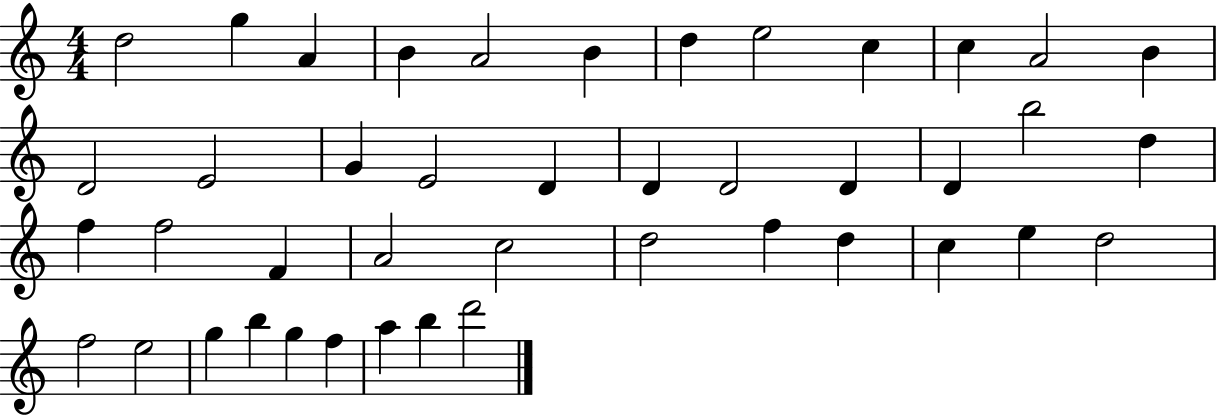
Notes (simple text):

D5/h G5/q A4/q B4/q A4/h B4/q D5/q E5/h C5/q C5/q A4/h B4/q D4/h E4/h G4/q E4/h D4/q D4/q D4/h D4/q D4/q B5/h D5/q F5/q F5/h F4/q A4/h C5/h D5/h F5/q D5/q C5/q E5/q D5/h F5/h E5/h G5/q B5/q G5/q F5/q A5/q B5/q D6/h